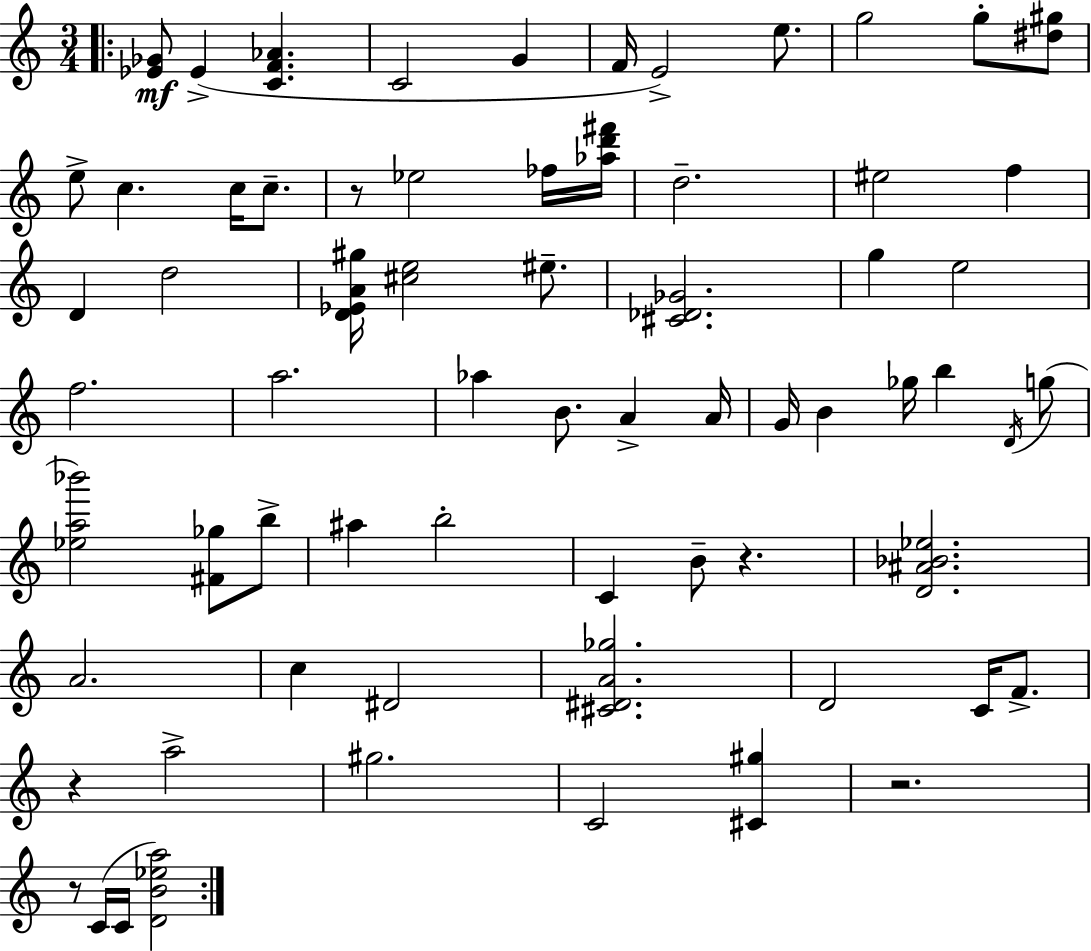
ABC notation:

X:1
T:
M:3/4
L:1/8
K:Am
|: !mf![_E_G] (!accent!_E2 [CF_A]3 | C4 G2 | F/2 !accent!E4) e3/2 | g4 .g [^d^g] |
!accent!e c3 c/2 !tenuto!c3/2 | z _e4 _f/2 [_ad'^f']/2 | !tenuto!d6 | ^e4 f2 |
D2 d4 | [D_EA^g]/2 [^c=e]4 !tenuto!^e3/2 | [^C_D_G]6 | g2 e4 |
f6 | a6 | _a2 B3/2 !accent!=A2 =A/2 | G/2 B2 _g/2 b2 {/D/2} (=g |
[_ea_b']4) [^F_g] !accent!=b | ^a2 .b4 | C2 !tenuto!B z3 | [D^A_B_e]6 |
A6 | c2 ^D4 | [^C^DA_g]6 | D4 C/2 !accent!F3/2 |
z2 !accent!a4 | ^g6 | C4 [^C^g]2 | z6 |
z (C/2 C/2 [DB_ea]4) :|